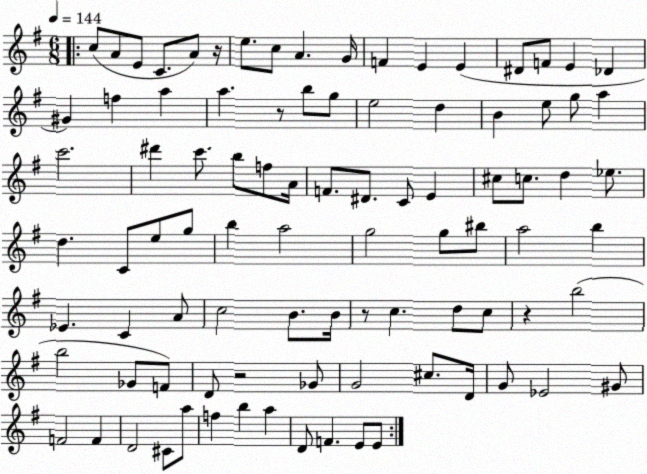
X:1
T:
M:6/8
L:1/8
Q:1/4=144
K:G
|: (c A E C3/2 A) z/2 | e3/2 c A3 G/2 | =F2 E2 (E2 | ^D =F E2 _D2 |
^G2) =f2 a2 | a3 z b g | e4 d2 | B2 e g a2 |
c'6 | ^d'2 c'3/2 b =f A/2 | =F3/2 ^D3/2 C E2 | ^c =c3/2 d2 _e3/2 |
d3 C e g | b2 a4 | g4 g ^b | a4 b2 |
_E3 C2 A | c4 B3/2 B/2 | z c3 d c | z2 (b4 |
b4 _G =F) | D z4 _G | G4 ^c3/2 D/2 | G _E4 ^G |
=F4 =F2 | D4 ^C a | =f2 b2 a2 | D =F3 E E :|